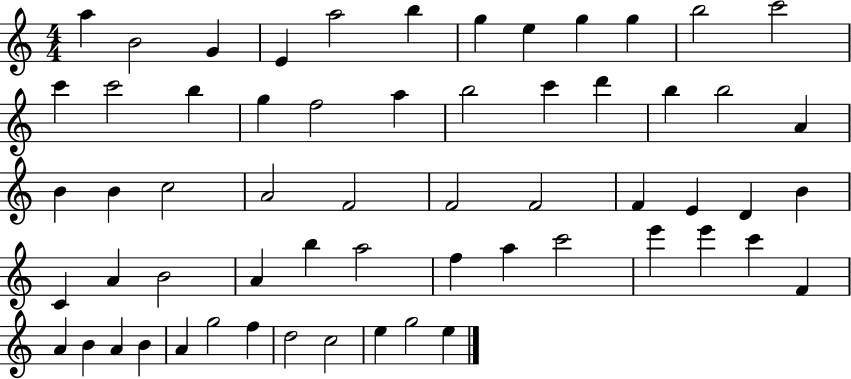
X:1
T:
M:4/4
L:1/8
K:C
a2 B4 G2 | E2 a4 b2 | g2 e2 g2 g2 | b4 c'4 |
c'2 c'4 b2 | g2 f4 a2 | b4 c'2 d'2 | b2 b4 A2 |
B2 B2 c4 | A4 F4 | F4 F4 | F2 E2 D2 B2 |
C2 A2 B4 | A2 b2 a4 | f2 a2 c'4 | e'2 e'2 c'2 F2 |
A2 B2 A2 B2 | A2 g4 f2 | d4 c4 | e2 g4 e2 |]